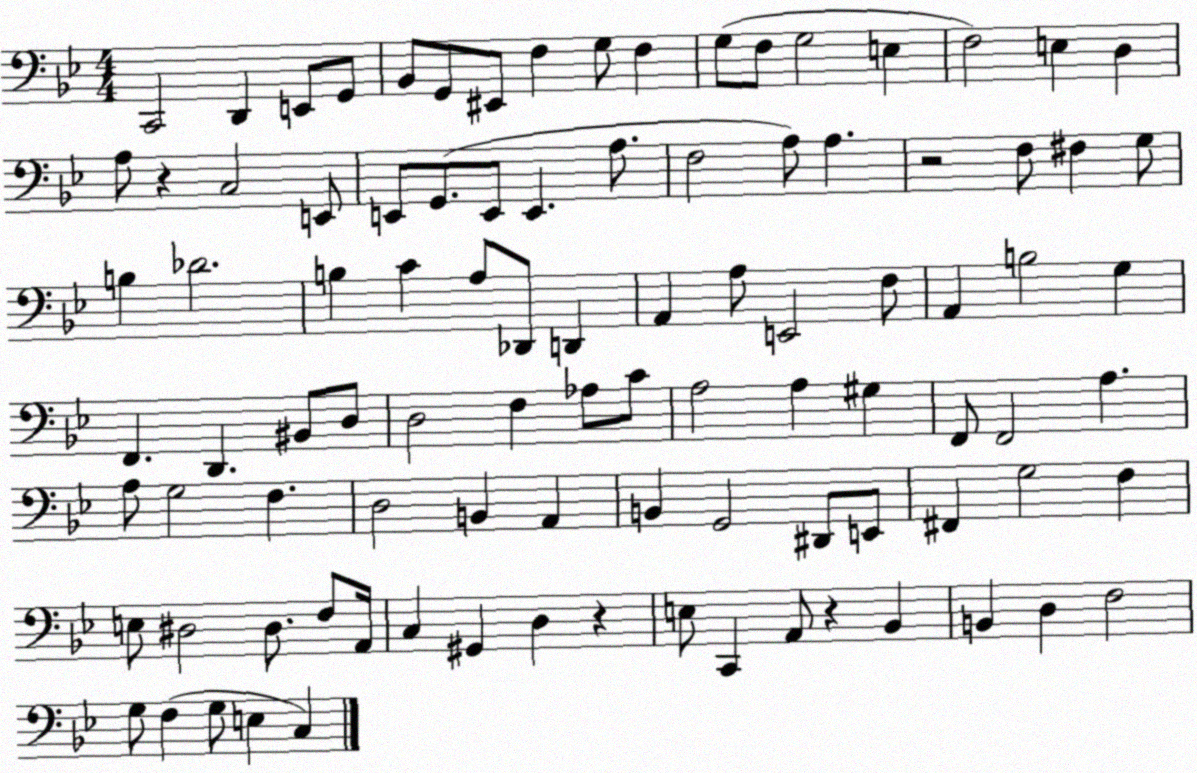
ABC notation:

X:1
T:
M:4/4
L:1/8
K:Bb clef=bass
C,,4 D,,2 =E,, G,, | B,, G,, ^E,, F,2 G, F,2 | (G, F, G,4 =E,2 | F,4) =E,2 D,2 |
A, z2 C,4 =E,, | =E,, (G,,3/2 =E,, =E,,3 A,3/2 | F,4 A,) A,3 | z4 F, ^F,2 G, |
=B,2 _D6 | =B,2 C2 A, _D,, =D,,2 | A,,2 A, =E,,4 F, | A,,2 =B,4 G,2 |
F,,3 D,,3 ^B,, D, | D,4 F,2 _A, C | A,4 A,2 ^G,2 | F,, F,,4 A,3 |
A, G,4 F,3 | D,4 =B,,2 A,,2 | =B,,2 G,,4 ^D,, =E,, | ^F,,2 G,4 =F,2 |
=E, ^D,4 ^D,3/2 F, A,,/2 | C,2 ^G,,2 D,2 z2 | =E, C,,2 A,, z2 B,,2 | =B,,2 D,2 F,4 |
G, (F,2 G, =E,2 C,2) |]